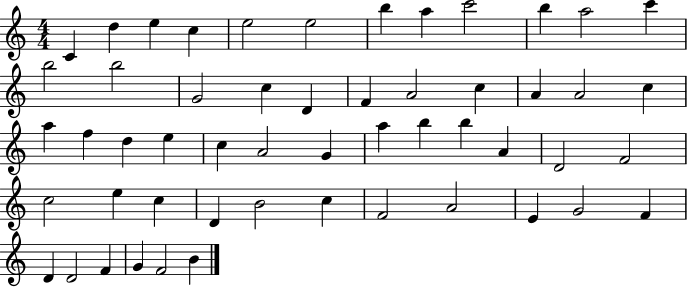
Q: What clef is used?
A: treble